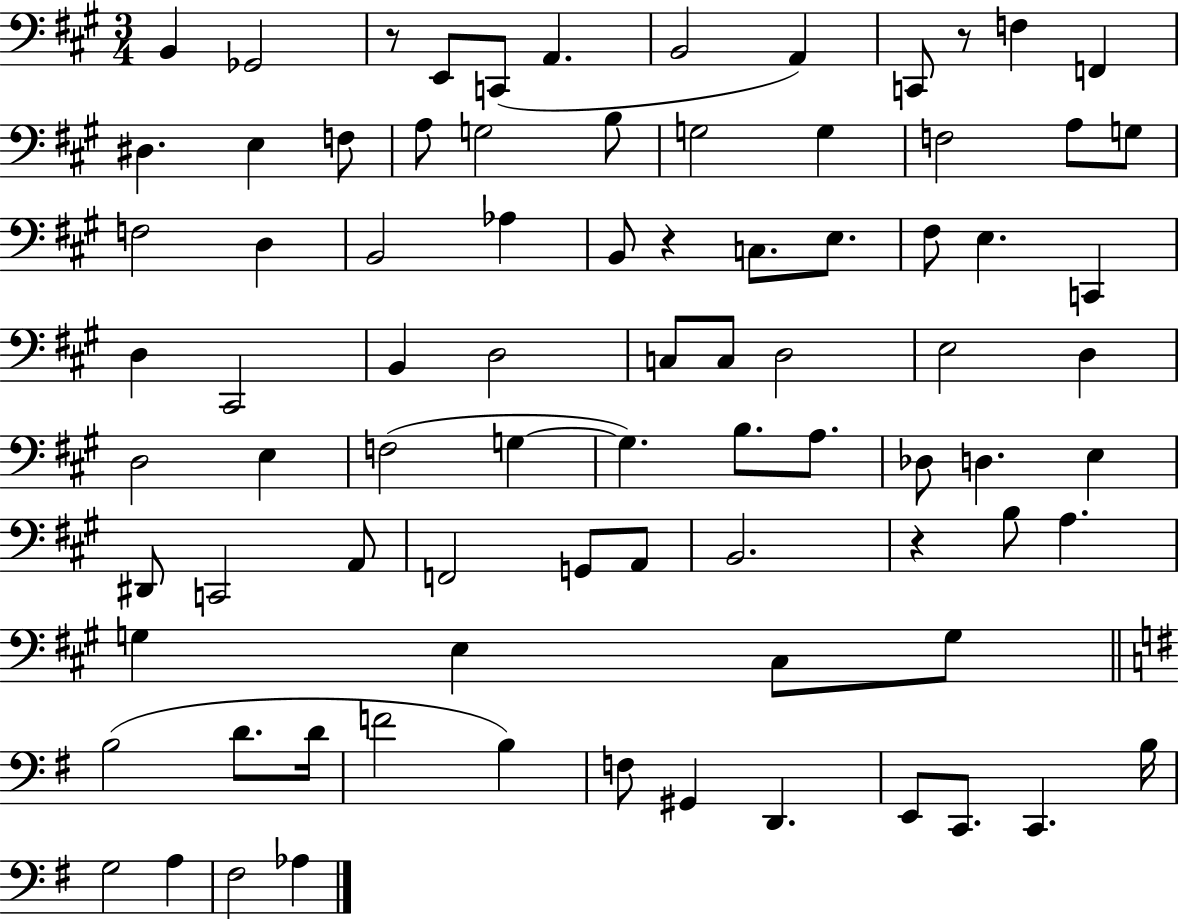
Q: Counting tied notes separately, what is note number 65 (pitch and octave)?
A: D4